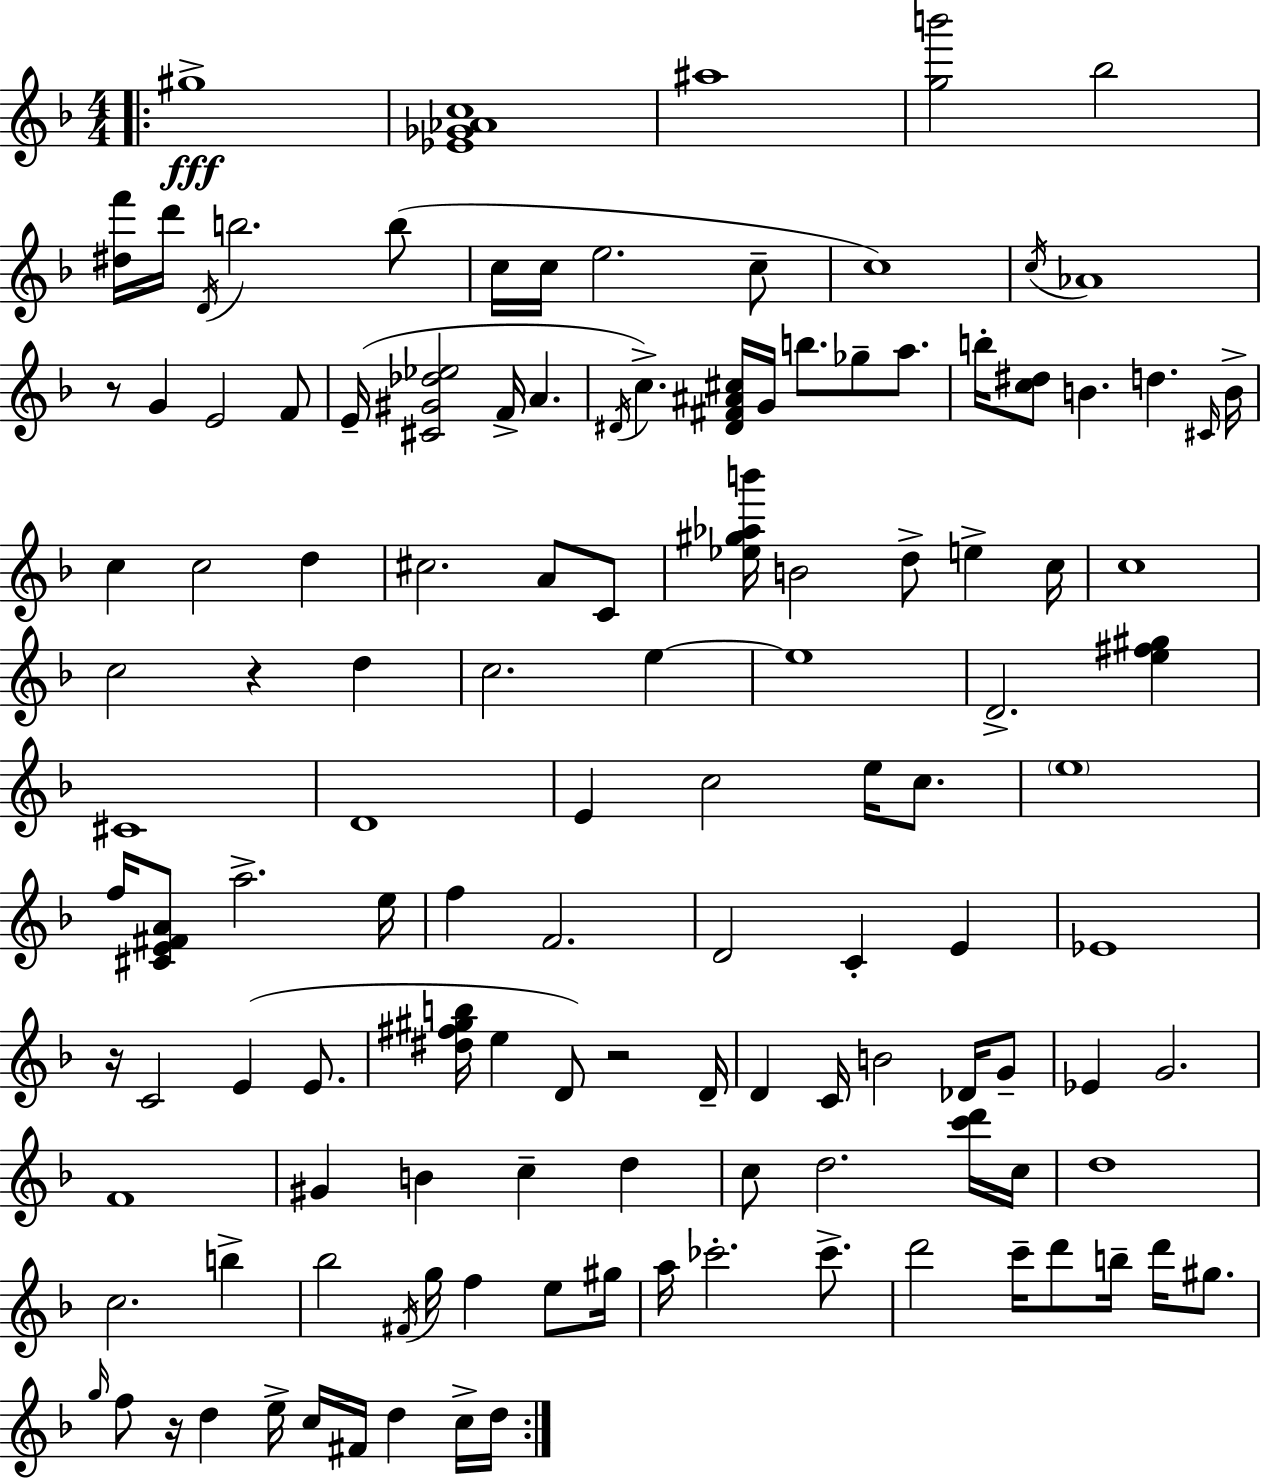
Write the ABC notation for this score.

X:1
T:
M:4/4
L:1/8
K:Dm
|: !fff!!accent!^g8 | [_E_G_Ac]8 | ^a8 | [g=b']4 _b4 |
[^df']/2 =d'/2 {/=D/2} =b6 (=b | c/2 c/2 e6 !tenuto!c | c8) | {/c/2} _A8 |
z G2 E4 F | (!tenuto!E/2 [^C^G_d_e]4 !accent!F/2 A3 | {/^D/2} !accent!c3) [^D^F^A^c]/2 G/2 =b3/2 !tenuto!_g =a3/2 | .=b/2 [c^d] =B3 =d3 {^C/2} !accent!=B/2 |
c2 c4 d2 | ^c6 A =C | [_e^g_a=b']/2 =B4 !accent!d !accent!=e2 c/2 | c8 |
c4 z2 d2 | c6 e2- | e8 | !accent!D6 [e^f^g]2 |
^C8 | D8 | E2 c4 e/2 c3/2 | e8 |
f/2 [^CE^FA] !accent!a6 e/2 | f2 F6 | D4 .C2 E2 | _E8 |
z/2 C4 (E2 E3/2 | [^d^f^g=b]/2 e2 =D) z4 !tenuto!=D/2 | D2 C/2 =B4 _D/2 !tenuto!G | _E2 G6 |
F8 | ^G2 =B2 !tenuto!c2 d2 | c d6 [c'd']/2 c/2 | d8 |
c6 !accent!=b2 | b4 {/^F/2} g/2 =f2 e ^g/2 | a/2 ._c'6 !accent!_c'3/2 | d'4 !tenuto!c'/2 d' !tenuto!=b/2 d'/2 ^g3/2 |
{g/2} f z/2 d2 !accent!e/2 c/2 ^F/2 d2 !accent!c/2 d/2 :|